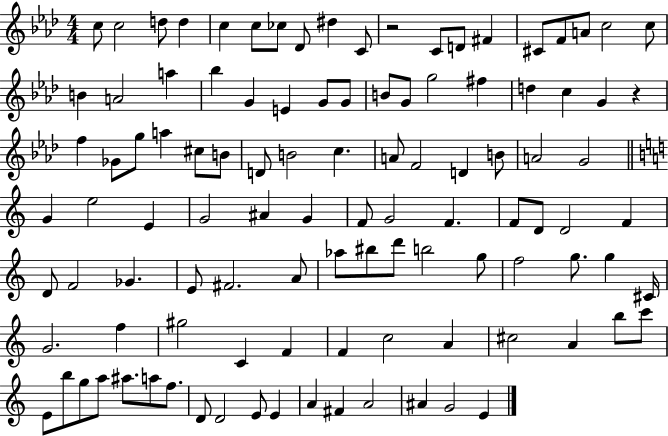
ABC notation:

X:1
T:
M:4/4
L:1/8
K:Ab
c c4 =d =d2 | c2 c _c D ^d2 =C | z4 C =D ^F2 | ^C F =A =c4 =c |
=B2 =A4 =a2 | b2 G2 =E2 G G | =B G g4 ^f2 | =d2 c2 G2 z2 |
f2 _G =g =a2 ^c =B | =D =B4 c3 | =A F4 =D2 =B | =A4 G4 ||
K:C
G2 e4 E2 | G4 ^A2 G2 | F G4 F3 | F D D4 F2 |
D F4 _G3 | E ^F6 A | _a ^b d' =b4 g | f4 g3/2 g2 ^C/2 |
G6 f2 | ^g4 C2 F2 | F2 c4 A2 | ^c4 A2 b =c' |
E b g a ^a3/2 =a f3/2 | D D4 E E2 | A2 ^F2 A4 | ^A2 G4 E2 |]